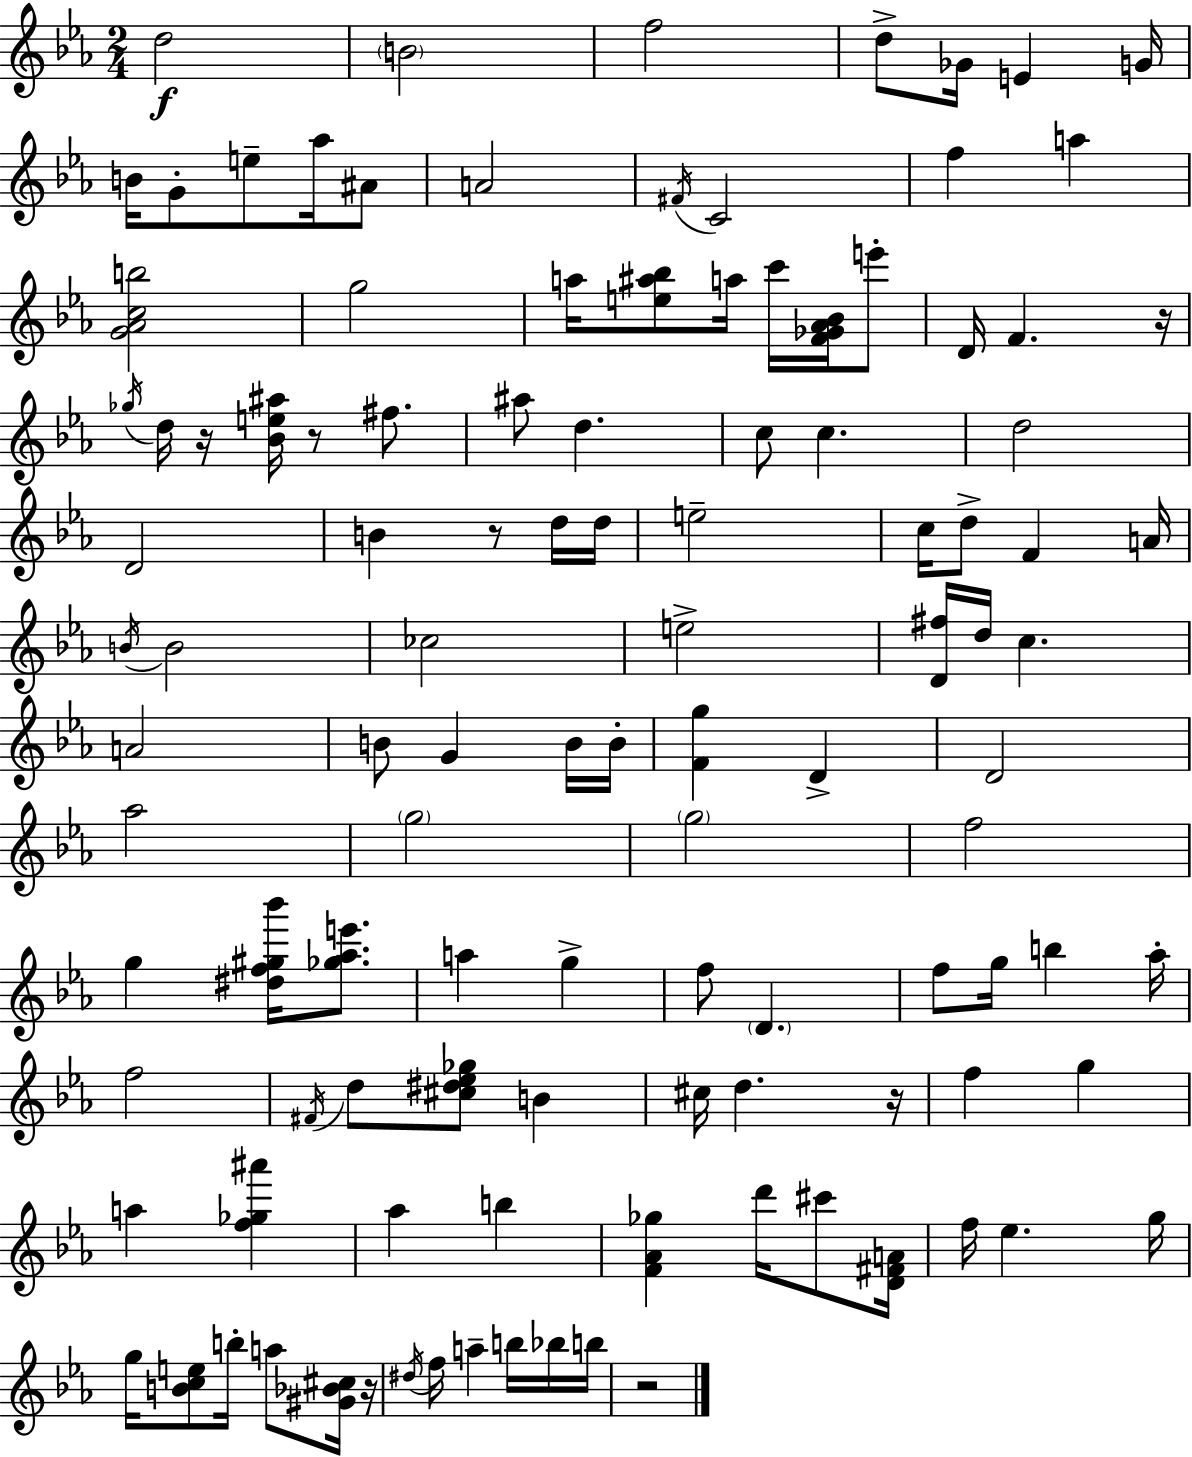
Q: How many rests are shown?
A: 7